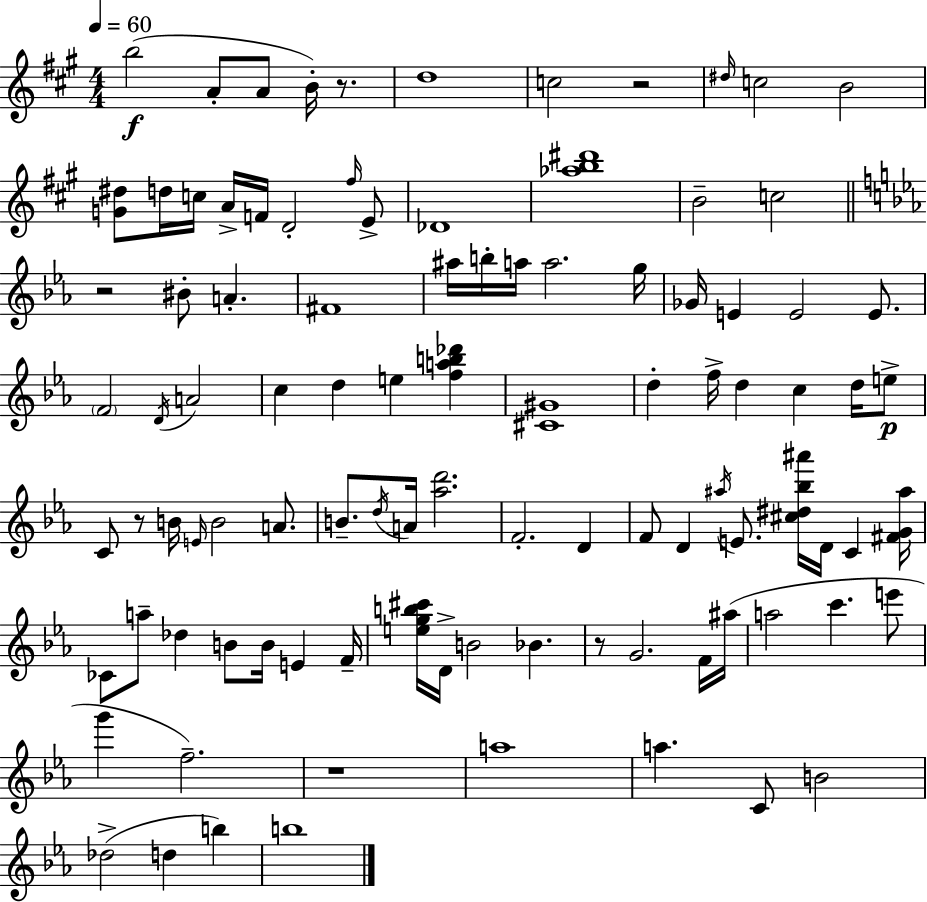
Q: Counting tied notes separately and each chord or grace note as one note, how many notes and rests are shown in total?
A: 99